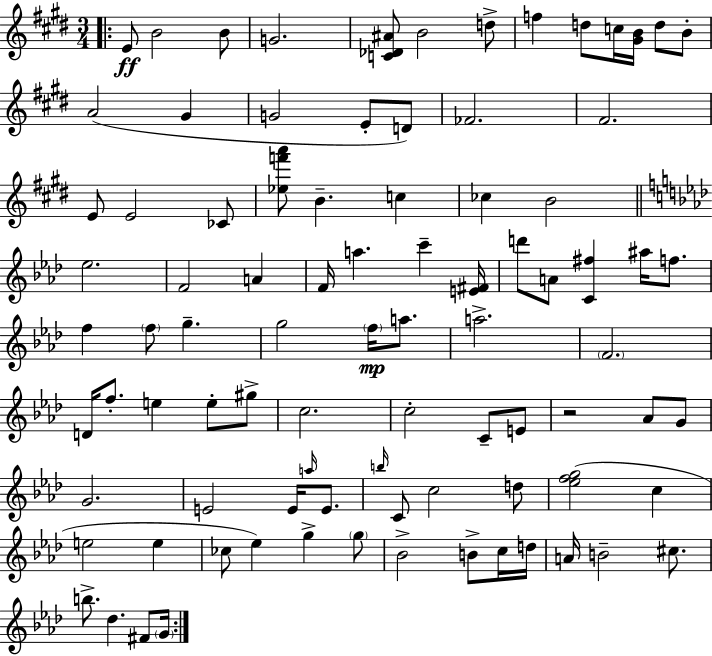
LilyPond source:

{
  \clef treble
  \numericTimeSignature
  \time 3/4
  \key e \major
  \repeat volta 2 { \bar ".|:" e'8\ff b'2 b'8 | g'2. | <c' des' ais'>8 b'2 d''8-> | f''4 d''8 c''16 <gis' b'>16 d''8 b'8-. | \break a'2( gis'4 | g'2 e'8-. d'8) | fes'2. | fis'2. | \break e'8 e'2 ces'8 | <ees'' f''' a'''>8 b'4.-- c''4 | ces''4 b'2 | \bar "||" \break \key f \minor ees''2. | f'2 a'4 | f'16 a''4. c'''4-- <e' fis'>16 | d'''8 a'8 <c' fis''>4 ais''16 f''8. | \break f''4 \parenthesize f''8 g''4.-- | g''2 \parenthesize f''16\mp a''8. | a''2.-> | \parenthesize f'2. | \break d'16 f''8.-. e''4 e''8-. gis''8-> | c''2. | c''2-. c'8-- e'8 | r2 aes'8 g'8 | \break g'2. | e'2 e'16 \grace { a''16 } e'8. | \grace { b''16 } c'8 c''2 d''8 | <ees'' f'' g''>2( c''4 | \break e''2 e''4 | ces''8 ees''4) g''4-> \parenthesize g''8 | bes'2-> b'8-> c''16 d''16 | a'16 b'2-- cis''8. | \break b''8.-> des''4. fis'8 \parenthesize g'16 | }
}